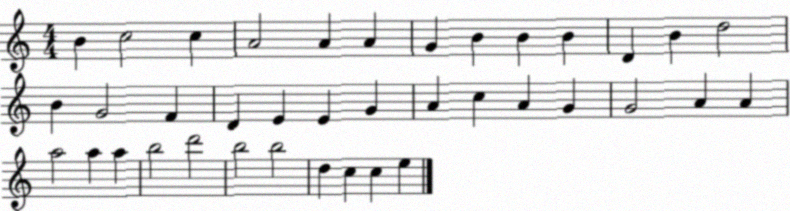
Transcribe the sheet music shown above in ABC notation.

X:1
T:
M:4/4
L:1/8
K:C
B2 c4 c2 | A4 A2 A2 | G2 B2 B2 B2 | D2 B2 d4 |
B2 G4 F2 | D2 E2 E2 G2 | A2 c2 A2 G2 | G4 A2 A2 |
a4 a2 a2 | b4 d'4 | b4 b4 | d2 c2 c2 e2 |]